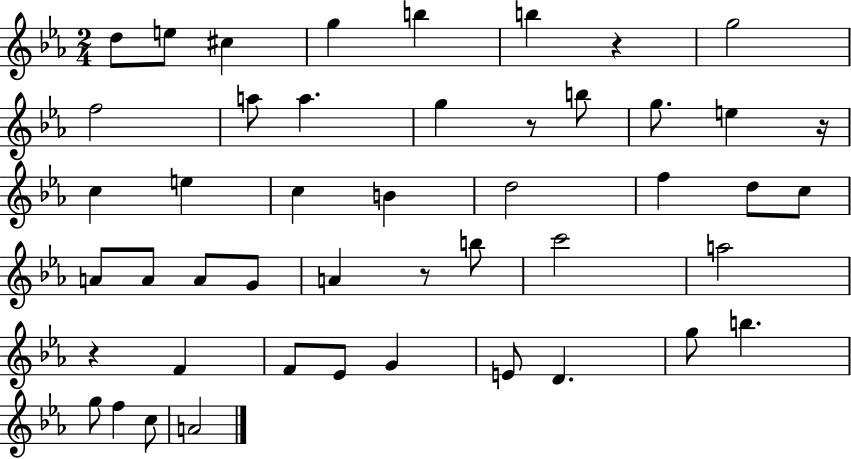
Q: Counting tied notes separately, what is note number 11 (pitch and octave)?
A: G5